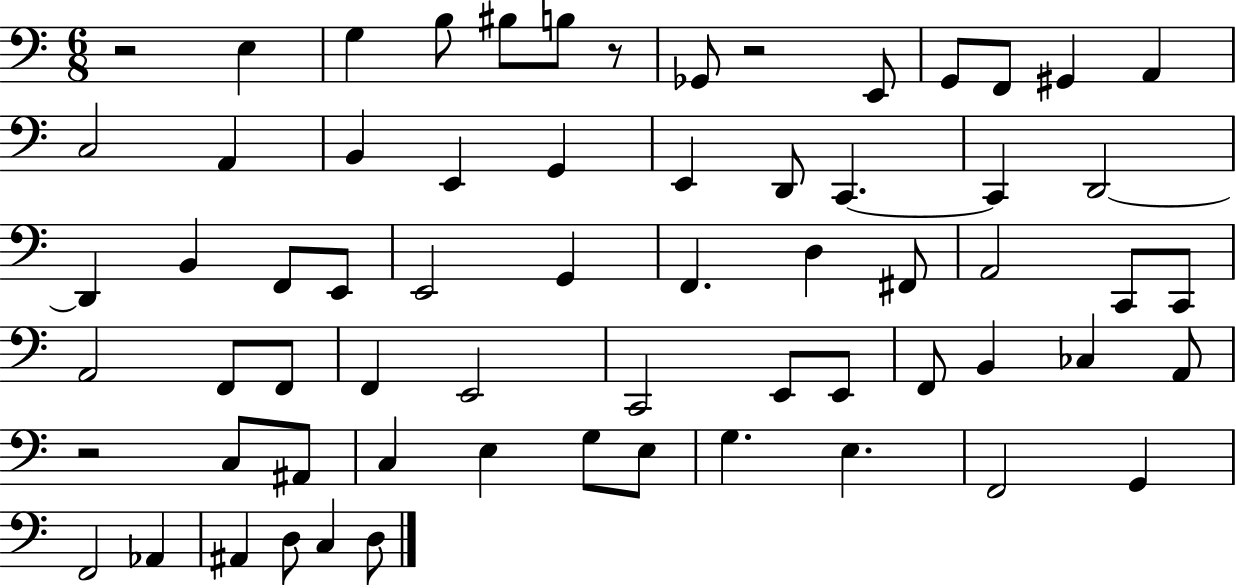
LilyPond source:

{
  \clef bass
  \numericTimeSignature
  \time 6/8
  \key c \major
  r2 e4 | g4 b8 bis8 b8 r8 | ges,8 r2 e,8 | g,8 f,8 gis,4 a,4 | \break c2 a,4 | b,4 e,4 g,4 | e,4 d,8 c,4.~ | c,4 d,2~ | \break d,4 b,4 f,8 e,8 | e,2 g,4 | f,4. d4 fis,8 | a,2 c,8 c,8 | \break a,2 f,8 f,8 | f,4 e,2 | c,2 e,8 e,8 | f,8 b,4 ces4 a,8 | \break r2 c8 ais,8 | c4 e4 g8 e8 | g4. e4. | f,2 g,4 | \break f,2 aes,4 | ais,4 d8 c4 d8 | \bar "|."
}